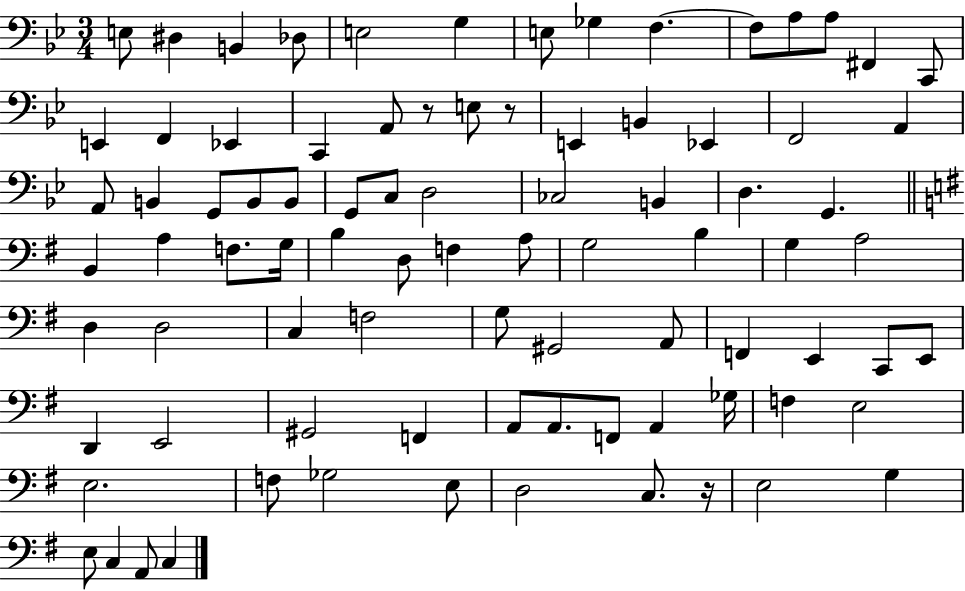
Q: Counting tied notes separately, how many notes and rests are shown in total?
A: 86